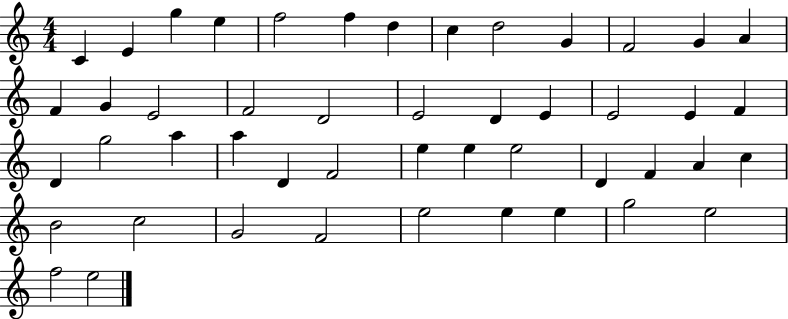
C4/q E4/q G5/q E5/q F5/h F5/q D5/q C5/q D5/h G4/q F4/h G4/q A4/q F4/q G4/q E4/h F4/h D4/h E4/h D4/q E4/q E4/h E4/q F4/q D4/q G5/h A5/q A5/q D4/q F4/h E5/q E5/q E5/h D4/q F4/q A4/q C5/q B4/h C5/h G4/h F4/h E5/h E5/q E5/q G5/h E5/h F5/h E5/h